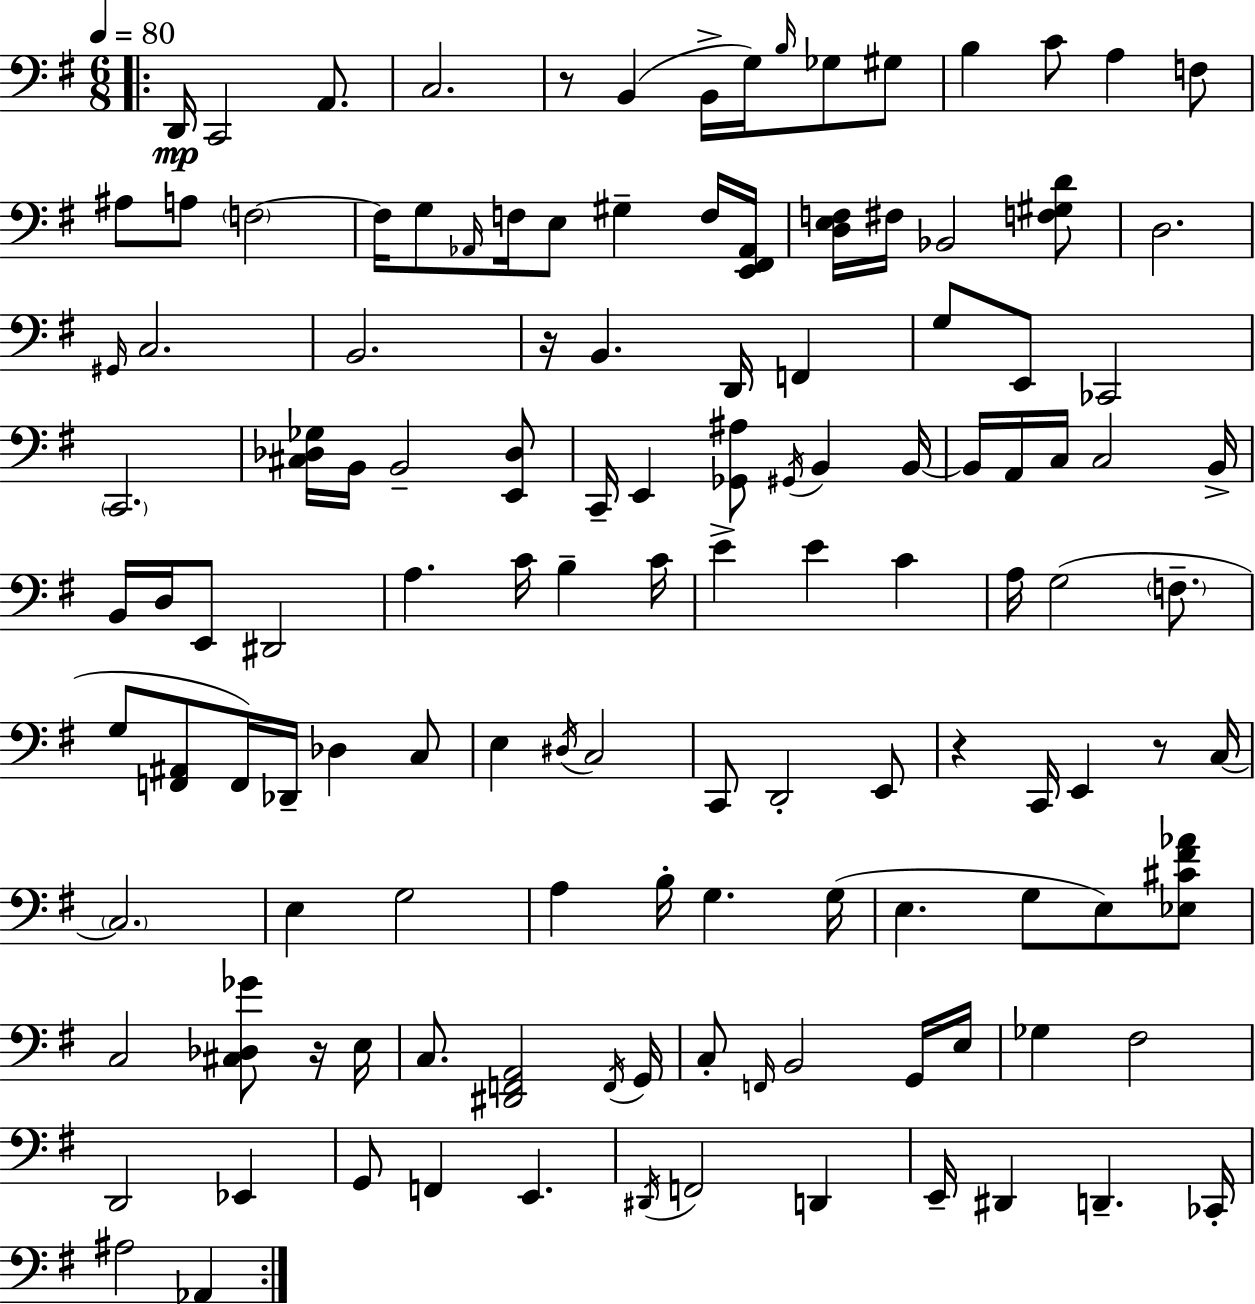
{
  \clef bass
  \numericTimeSignature
  \time 6/8
  \key e \minor
  \tempo 4 = 80
  \repeat volta 2 { \bar ".|:" d,16\mp c,2 a,8. | c2. | r8 b,4( b,16-> g16) \grace { b16 } ges8 gis8 | b4 c'8 a4 f8 | \break ais8 a8 \parenthesize f2~ | f16 g8 \grace { aes,16 } f16 e8 gis4-- f16 <e, fis, aes,>16 | <d e f>16 fis16 bes,2 <f gis d'>8 | d2. | \break \grace { gis,16 } c2. | b,2. | r16 b,4. d,16 f,4 | g8 e,8 ces,2 | \break \parenthesize c,2. | <cis des ges>16 b,16 b,2-- <e, des>8 | c,16-- e,4 <ges, ais>8 \acciaccatura { gis,16 } b,4 b,16~ | b,16 a,16 c16 c2 b,16-> | \break b,16 d16 e,8 dis,2 | a4. c'16 b4-- c'16 | e'4-> e'4 c'4 | a16 g2( \parenthesize f8.-- | \break g8 <f, ais,>8 f,16) des,16-- des4 c8 | e4 \acciaccatura { dis16 } c2 | c,8 d,2-. e,8 | r4 c,16 e,4 r8 c16~ | \break \parenthesize c2. | e4 g2 | a4 b16-. g4. g16( | e4. g8 e8) <ees cis' fis' aes'>8 | \break c2 <cis des ges'>8 r16 e16 | c8. <dis, f, a,>2 \acciaccatura { f,16 } g,16 | c8-. \grace { f,16 } b,2 g,16 e16 | ges4 fis2 | \break d,2 ees,4 | g,8 f,4 e,4. | \acciaccatura { dis,16 } f,2 d,4 | e,16-- dis,4 d,4.-- ces,16-. | \break ais2 aes,4 | }
}